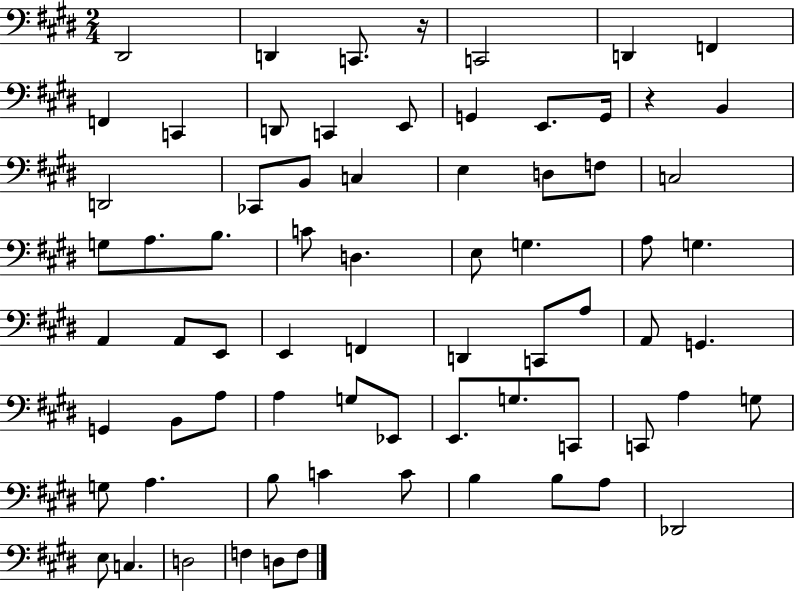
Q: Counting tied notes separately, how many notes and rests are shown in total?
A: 71